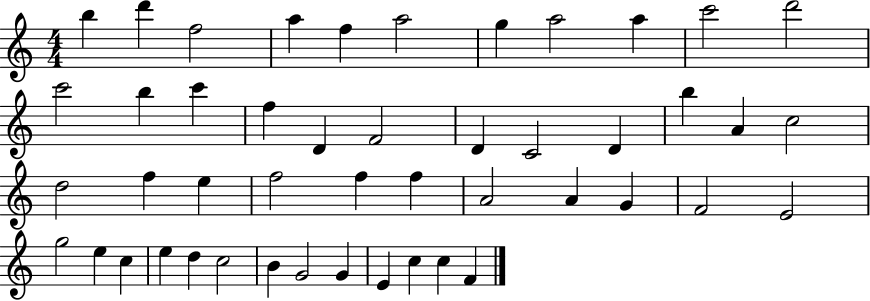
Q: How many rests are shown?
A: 0